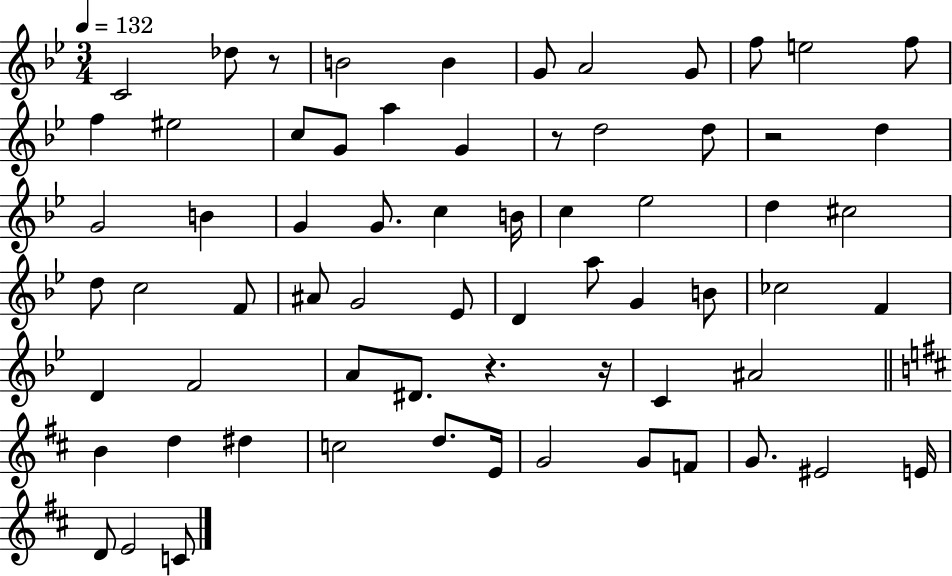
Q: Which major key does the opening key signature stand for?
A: Bb major